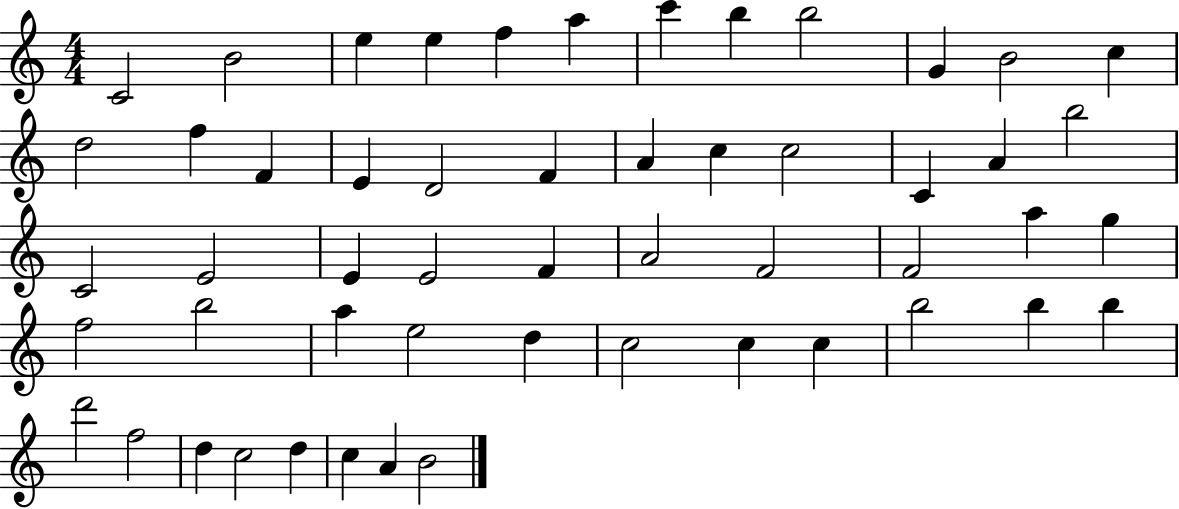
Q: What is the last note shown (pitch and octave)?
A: B4